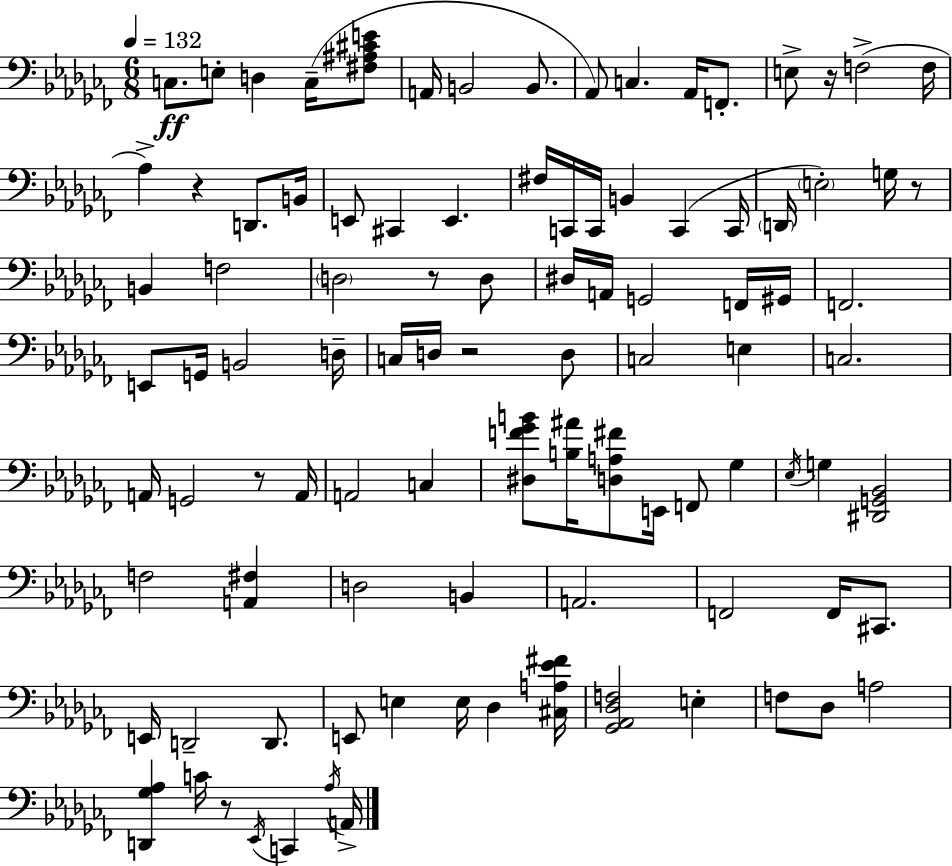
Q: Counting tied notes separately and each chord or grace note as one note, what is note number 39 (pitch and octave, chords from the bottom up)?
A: G#2